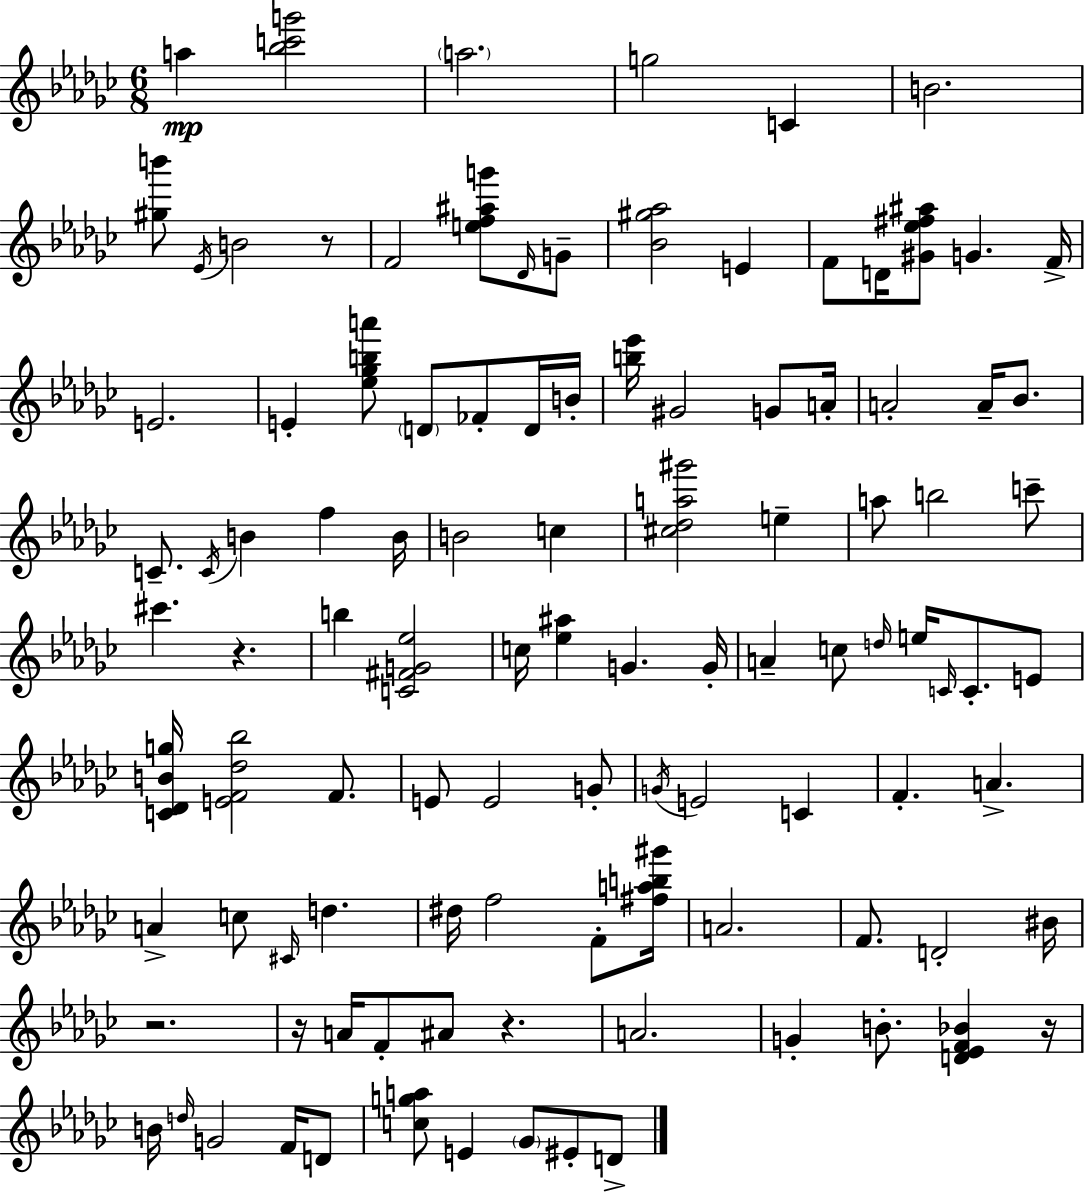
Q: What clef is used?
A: treble